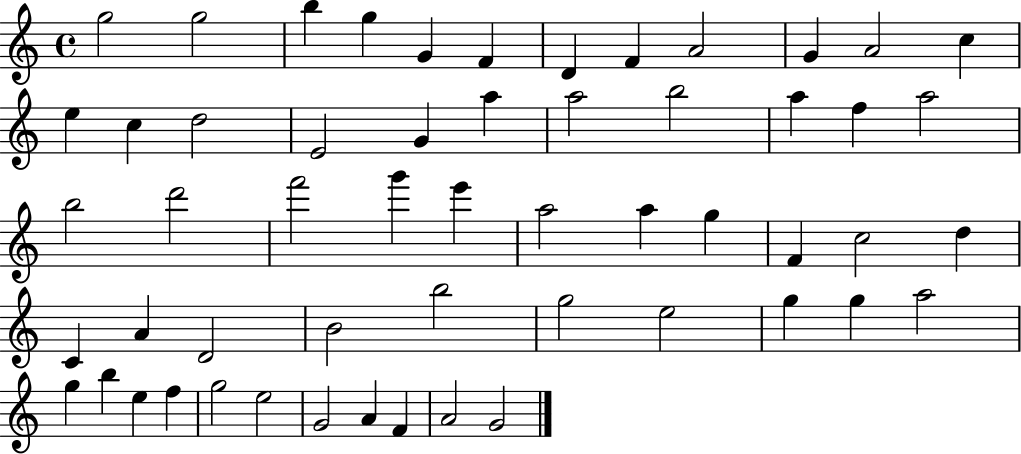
G5/h G5/h B5/q G5/q G4/q F4/q D4/q F4/q A4/h G4/q A4/h C5/q E5/q C5/q D5/h E4/h G4/q A5/q A5/h B5/h A5/q F5/q A5/h B5/h D6/h F6/h G6/q E6/q A5/h A5/q G5/q F4/q C5/h D5/q C4/q A4/q D4/h B4/h B5/h G5/h E5/h G5/q G5/q A5/h G5/q B5/q E5/q F5/q G5/h E5/h G4/h A4/q F4/q A4/h G4/h